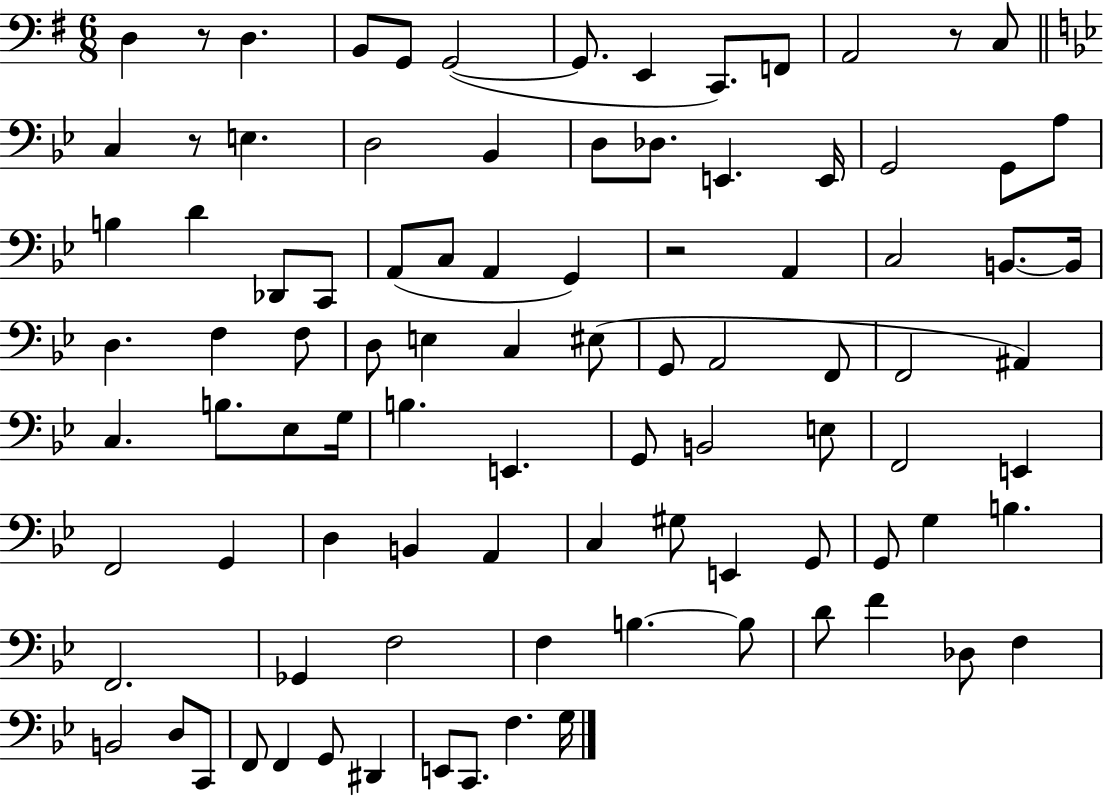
{
  \clef bass
  \numericTimeSignature
  \time 6/8
  \key g \major
  d4 r8 d4. | b,8 g,8 g,2~( | g,8. e,4 c,8.) f,8 | a,2 r8 c8 | \break \bar "||" \break \key g \minor c4 r8 e4. | d2 bes,4 | d8 des8. e,4. e,16 | g,2 g,8 a8 | \break b4 d'4 des,8 c,8 | a,8( c8 a,4 g,4) | r2 a,4 | c2 b,8.~ b,16 | \break d4. f4 f8 | d8 e4 c4 eis8( | g,8 a,2 f,8 | f,2 ais,4) | \break c4. b8. ees8 g16 | b4. e,4. | g,8 b,2 e8 | f,2 e,4 | \break f,2 g,4 | d4 b,4 a,4 | c4 gis8 e,4 g,8 | g,8 g4 b4. | \break f,2. | ges,4 f2 | f4 b4.~ b8 | d'8 f'4 des8 f4 | \break b,2 d8 c,8 | f,8 f,4 g,8 dis,4 | e,8 c,8. f4. g16 | \bar "|."
}